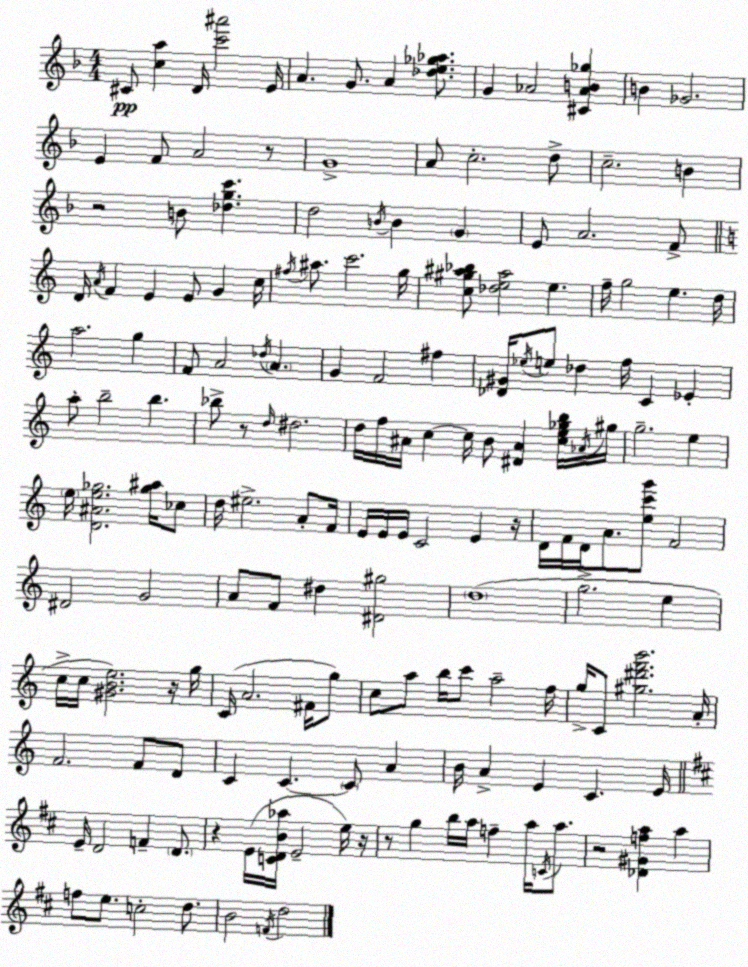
X:1
T:
M:4/4
L:1/8
K:F
!pp!^C [=ca]2 D/2 [=c'^a']4 E/2 | A3 G3/2 A2 [_de_g_a]3/2 | G2 _A4 [^C_A=B_g]2 | =B2 _G6 |
E2 F A4 z | !accent!G8 | A .c6 !accent!d | !tenuto!c6 =B2 |
z4 =B [_dgc']3 | d4 {/=B/2} =B2 G2 | E A6 !accent!F ||
K:C
D/2 {/A/2} F2 E2 E G2 c/2 | {/^f/2} ^a3/2 c'6 g/2 | [c^g^a_b] [_de^a]4 e3 | !tenuto!f/2 g4 e3 d/2 |
a6 g2 | F A4 {/_d/2} A3 | G2 F4 ^f2 | [_D^G]/2 {/_e/2} =e _d2 f/2 C2 ._E2 |
.a !tenuto!b4 b3 | !accent!_b z {d/2} ^d6 | d/2 f/2 ^A/2 c2- c/2 B [^D^A]2 [ce_gb]/2 {/_A/2} ^g/2 | !tenuto!g6 e2 |
e/2 [D^Ae_g]6 [_g^a]/2 _c | d/2 !accent!^e6 .A F/2 | E/2 E/2 E/2 C4 E2 z/2 | D/2 F/2 D/2 A3/2 [ec'g'] F4 |
^D4 G4 | A F ^d2 [^D^g]4 | (d8 | !accent!g6 e2 |
!accent!c/2 c/2 [^GBe]6) z/2 =g/2 | (C/2 A6 ^F/2 g) | c a b/2 c' !tenuto!a4 f/2 | !accent!g/2 C [^g^d'f'b']6 .A/2 |
F6 F D | C2 C3- C A2 | B/2 !accent!A2 E2 C3 E/2 ||
K:Bm
!tenuto!E/2 D4 !tenuto!=F2 D3/2 | z2 (E/2 [=CDB_a]/2 !tenuto!E4 e/2) z/2 | z g2 b/2 a/2 !tenuto!=f2 a/2 {/=C/2} a3/2 | z4 [_D^G=fa]2 a2 |
=f e3/2 .=c4 d3/2 | B4 {/=F/2} d4 |]